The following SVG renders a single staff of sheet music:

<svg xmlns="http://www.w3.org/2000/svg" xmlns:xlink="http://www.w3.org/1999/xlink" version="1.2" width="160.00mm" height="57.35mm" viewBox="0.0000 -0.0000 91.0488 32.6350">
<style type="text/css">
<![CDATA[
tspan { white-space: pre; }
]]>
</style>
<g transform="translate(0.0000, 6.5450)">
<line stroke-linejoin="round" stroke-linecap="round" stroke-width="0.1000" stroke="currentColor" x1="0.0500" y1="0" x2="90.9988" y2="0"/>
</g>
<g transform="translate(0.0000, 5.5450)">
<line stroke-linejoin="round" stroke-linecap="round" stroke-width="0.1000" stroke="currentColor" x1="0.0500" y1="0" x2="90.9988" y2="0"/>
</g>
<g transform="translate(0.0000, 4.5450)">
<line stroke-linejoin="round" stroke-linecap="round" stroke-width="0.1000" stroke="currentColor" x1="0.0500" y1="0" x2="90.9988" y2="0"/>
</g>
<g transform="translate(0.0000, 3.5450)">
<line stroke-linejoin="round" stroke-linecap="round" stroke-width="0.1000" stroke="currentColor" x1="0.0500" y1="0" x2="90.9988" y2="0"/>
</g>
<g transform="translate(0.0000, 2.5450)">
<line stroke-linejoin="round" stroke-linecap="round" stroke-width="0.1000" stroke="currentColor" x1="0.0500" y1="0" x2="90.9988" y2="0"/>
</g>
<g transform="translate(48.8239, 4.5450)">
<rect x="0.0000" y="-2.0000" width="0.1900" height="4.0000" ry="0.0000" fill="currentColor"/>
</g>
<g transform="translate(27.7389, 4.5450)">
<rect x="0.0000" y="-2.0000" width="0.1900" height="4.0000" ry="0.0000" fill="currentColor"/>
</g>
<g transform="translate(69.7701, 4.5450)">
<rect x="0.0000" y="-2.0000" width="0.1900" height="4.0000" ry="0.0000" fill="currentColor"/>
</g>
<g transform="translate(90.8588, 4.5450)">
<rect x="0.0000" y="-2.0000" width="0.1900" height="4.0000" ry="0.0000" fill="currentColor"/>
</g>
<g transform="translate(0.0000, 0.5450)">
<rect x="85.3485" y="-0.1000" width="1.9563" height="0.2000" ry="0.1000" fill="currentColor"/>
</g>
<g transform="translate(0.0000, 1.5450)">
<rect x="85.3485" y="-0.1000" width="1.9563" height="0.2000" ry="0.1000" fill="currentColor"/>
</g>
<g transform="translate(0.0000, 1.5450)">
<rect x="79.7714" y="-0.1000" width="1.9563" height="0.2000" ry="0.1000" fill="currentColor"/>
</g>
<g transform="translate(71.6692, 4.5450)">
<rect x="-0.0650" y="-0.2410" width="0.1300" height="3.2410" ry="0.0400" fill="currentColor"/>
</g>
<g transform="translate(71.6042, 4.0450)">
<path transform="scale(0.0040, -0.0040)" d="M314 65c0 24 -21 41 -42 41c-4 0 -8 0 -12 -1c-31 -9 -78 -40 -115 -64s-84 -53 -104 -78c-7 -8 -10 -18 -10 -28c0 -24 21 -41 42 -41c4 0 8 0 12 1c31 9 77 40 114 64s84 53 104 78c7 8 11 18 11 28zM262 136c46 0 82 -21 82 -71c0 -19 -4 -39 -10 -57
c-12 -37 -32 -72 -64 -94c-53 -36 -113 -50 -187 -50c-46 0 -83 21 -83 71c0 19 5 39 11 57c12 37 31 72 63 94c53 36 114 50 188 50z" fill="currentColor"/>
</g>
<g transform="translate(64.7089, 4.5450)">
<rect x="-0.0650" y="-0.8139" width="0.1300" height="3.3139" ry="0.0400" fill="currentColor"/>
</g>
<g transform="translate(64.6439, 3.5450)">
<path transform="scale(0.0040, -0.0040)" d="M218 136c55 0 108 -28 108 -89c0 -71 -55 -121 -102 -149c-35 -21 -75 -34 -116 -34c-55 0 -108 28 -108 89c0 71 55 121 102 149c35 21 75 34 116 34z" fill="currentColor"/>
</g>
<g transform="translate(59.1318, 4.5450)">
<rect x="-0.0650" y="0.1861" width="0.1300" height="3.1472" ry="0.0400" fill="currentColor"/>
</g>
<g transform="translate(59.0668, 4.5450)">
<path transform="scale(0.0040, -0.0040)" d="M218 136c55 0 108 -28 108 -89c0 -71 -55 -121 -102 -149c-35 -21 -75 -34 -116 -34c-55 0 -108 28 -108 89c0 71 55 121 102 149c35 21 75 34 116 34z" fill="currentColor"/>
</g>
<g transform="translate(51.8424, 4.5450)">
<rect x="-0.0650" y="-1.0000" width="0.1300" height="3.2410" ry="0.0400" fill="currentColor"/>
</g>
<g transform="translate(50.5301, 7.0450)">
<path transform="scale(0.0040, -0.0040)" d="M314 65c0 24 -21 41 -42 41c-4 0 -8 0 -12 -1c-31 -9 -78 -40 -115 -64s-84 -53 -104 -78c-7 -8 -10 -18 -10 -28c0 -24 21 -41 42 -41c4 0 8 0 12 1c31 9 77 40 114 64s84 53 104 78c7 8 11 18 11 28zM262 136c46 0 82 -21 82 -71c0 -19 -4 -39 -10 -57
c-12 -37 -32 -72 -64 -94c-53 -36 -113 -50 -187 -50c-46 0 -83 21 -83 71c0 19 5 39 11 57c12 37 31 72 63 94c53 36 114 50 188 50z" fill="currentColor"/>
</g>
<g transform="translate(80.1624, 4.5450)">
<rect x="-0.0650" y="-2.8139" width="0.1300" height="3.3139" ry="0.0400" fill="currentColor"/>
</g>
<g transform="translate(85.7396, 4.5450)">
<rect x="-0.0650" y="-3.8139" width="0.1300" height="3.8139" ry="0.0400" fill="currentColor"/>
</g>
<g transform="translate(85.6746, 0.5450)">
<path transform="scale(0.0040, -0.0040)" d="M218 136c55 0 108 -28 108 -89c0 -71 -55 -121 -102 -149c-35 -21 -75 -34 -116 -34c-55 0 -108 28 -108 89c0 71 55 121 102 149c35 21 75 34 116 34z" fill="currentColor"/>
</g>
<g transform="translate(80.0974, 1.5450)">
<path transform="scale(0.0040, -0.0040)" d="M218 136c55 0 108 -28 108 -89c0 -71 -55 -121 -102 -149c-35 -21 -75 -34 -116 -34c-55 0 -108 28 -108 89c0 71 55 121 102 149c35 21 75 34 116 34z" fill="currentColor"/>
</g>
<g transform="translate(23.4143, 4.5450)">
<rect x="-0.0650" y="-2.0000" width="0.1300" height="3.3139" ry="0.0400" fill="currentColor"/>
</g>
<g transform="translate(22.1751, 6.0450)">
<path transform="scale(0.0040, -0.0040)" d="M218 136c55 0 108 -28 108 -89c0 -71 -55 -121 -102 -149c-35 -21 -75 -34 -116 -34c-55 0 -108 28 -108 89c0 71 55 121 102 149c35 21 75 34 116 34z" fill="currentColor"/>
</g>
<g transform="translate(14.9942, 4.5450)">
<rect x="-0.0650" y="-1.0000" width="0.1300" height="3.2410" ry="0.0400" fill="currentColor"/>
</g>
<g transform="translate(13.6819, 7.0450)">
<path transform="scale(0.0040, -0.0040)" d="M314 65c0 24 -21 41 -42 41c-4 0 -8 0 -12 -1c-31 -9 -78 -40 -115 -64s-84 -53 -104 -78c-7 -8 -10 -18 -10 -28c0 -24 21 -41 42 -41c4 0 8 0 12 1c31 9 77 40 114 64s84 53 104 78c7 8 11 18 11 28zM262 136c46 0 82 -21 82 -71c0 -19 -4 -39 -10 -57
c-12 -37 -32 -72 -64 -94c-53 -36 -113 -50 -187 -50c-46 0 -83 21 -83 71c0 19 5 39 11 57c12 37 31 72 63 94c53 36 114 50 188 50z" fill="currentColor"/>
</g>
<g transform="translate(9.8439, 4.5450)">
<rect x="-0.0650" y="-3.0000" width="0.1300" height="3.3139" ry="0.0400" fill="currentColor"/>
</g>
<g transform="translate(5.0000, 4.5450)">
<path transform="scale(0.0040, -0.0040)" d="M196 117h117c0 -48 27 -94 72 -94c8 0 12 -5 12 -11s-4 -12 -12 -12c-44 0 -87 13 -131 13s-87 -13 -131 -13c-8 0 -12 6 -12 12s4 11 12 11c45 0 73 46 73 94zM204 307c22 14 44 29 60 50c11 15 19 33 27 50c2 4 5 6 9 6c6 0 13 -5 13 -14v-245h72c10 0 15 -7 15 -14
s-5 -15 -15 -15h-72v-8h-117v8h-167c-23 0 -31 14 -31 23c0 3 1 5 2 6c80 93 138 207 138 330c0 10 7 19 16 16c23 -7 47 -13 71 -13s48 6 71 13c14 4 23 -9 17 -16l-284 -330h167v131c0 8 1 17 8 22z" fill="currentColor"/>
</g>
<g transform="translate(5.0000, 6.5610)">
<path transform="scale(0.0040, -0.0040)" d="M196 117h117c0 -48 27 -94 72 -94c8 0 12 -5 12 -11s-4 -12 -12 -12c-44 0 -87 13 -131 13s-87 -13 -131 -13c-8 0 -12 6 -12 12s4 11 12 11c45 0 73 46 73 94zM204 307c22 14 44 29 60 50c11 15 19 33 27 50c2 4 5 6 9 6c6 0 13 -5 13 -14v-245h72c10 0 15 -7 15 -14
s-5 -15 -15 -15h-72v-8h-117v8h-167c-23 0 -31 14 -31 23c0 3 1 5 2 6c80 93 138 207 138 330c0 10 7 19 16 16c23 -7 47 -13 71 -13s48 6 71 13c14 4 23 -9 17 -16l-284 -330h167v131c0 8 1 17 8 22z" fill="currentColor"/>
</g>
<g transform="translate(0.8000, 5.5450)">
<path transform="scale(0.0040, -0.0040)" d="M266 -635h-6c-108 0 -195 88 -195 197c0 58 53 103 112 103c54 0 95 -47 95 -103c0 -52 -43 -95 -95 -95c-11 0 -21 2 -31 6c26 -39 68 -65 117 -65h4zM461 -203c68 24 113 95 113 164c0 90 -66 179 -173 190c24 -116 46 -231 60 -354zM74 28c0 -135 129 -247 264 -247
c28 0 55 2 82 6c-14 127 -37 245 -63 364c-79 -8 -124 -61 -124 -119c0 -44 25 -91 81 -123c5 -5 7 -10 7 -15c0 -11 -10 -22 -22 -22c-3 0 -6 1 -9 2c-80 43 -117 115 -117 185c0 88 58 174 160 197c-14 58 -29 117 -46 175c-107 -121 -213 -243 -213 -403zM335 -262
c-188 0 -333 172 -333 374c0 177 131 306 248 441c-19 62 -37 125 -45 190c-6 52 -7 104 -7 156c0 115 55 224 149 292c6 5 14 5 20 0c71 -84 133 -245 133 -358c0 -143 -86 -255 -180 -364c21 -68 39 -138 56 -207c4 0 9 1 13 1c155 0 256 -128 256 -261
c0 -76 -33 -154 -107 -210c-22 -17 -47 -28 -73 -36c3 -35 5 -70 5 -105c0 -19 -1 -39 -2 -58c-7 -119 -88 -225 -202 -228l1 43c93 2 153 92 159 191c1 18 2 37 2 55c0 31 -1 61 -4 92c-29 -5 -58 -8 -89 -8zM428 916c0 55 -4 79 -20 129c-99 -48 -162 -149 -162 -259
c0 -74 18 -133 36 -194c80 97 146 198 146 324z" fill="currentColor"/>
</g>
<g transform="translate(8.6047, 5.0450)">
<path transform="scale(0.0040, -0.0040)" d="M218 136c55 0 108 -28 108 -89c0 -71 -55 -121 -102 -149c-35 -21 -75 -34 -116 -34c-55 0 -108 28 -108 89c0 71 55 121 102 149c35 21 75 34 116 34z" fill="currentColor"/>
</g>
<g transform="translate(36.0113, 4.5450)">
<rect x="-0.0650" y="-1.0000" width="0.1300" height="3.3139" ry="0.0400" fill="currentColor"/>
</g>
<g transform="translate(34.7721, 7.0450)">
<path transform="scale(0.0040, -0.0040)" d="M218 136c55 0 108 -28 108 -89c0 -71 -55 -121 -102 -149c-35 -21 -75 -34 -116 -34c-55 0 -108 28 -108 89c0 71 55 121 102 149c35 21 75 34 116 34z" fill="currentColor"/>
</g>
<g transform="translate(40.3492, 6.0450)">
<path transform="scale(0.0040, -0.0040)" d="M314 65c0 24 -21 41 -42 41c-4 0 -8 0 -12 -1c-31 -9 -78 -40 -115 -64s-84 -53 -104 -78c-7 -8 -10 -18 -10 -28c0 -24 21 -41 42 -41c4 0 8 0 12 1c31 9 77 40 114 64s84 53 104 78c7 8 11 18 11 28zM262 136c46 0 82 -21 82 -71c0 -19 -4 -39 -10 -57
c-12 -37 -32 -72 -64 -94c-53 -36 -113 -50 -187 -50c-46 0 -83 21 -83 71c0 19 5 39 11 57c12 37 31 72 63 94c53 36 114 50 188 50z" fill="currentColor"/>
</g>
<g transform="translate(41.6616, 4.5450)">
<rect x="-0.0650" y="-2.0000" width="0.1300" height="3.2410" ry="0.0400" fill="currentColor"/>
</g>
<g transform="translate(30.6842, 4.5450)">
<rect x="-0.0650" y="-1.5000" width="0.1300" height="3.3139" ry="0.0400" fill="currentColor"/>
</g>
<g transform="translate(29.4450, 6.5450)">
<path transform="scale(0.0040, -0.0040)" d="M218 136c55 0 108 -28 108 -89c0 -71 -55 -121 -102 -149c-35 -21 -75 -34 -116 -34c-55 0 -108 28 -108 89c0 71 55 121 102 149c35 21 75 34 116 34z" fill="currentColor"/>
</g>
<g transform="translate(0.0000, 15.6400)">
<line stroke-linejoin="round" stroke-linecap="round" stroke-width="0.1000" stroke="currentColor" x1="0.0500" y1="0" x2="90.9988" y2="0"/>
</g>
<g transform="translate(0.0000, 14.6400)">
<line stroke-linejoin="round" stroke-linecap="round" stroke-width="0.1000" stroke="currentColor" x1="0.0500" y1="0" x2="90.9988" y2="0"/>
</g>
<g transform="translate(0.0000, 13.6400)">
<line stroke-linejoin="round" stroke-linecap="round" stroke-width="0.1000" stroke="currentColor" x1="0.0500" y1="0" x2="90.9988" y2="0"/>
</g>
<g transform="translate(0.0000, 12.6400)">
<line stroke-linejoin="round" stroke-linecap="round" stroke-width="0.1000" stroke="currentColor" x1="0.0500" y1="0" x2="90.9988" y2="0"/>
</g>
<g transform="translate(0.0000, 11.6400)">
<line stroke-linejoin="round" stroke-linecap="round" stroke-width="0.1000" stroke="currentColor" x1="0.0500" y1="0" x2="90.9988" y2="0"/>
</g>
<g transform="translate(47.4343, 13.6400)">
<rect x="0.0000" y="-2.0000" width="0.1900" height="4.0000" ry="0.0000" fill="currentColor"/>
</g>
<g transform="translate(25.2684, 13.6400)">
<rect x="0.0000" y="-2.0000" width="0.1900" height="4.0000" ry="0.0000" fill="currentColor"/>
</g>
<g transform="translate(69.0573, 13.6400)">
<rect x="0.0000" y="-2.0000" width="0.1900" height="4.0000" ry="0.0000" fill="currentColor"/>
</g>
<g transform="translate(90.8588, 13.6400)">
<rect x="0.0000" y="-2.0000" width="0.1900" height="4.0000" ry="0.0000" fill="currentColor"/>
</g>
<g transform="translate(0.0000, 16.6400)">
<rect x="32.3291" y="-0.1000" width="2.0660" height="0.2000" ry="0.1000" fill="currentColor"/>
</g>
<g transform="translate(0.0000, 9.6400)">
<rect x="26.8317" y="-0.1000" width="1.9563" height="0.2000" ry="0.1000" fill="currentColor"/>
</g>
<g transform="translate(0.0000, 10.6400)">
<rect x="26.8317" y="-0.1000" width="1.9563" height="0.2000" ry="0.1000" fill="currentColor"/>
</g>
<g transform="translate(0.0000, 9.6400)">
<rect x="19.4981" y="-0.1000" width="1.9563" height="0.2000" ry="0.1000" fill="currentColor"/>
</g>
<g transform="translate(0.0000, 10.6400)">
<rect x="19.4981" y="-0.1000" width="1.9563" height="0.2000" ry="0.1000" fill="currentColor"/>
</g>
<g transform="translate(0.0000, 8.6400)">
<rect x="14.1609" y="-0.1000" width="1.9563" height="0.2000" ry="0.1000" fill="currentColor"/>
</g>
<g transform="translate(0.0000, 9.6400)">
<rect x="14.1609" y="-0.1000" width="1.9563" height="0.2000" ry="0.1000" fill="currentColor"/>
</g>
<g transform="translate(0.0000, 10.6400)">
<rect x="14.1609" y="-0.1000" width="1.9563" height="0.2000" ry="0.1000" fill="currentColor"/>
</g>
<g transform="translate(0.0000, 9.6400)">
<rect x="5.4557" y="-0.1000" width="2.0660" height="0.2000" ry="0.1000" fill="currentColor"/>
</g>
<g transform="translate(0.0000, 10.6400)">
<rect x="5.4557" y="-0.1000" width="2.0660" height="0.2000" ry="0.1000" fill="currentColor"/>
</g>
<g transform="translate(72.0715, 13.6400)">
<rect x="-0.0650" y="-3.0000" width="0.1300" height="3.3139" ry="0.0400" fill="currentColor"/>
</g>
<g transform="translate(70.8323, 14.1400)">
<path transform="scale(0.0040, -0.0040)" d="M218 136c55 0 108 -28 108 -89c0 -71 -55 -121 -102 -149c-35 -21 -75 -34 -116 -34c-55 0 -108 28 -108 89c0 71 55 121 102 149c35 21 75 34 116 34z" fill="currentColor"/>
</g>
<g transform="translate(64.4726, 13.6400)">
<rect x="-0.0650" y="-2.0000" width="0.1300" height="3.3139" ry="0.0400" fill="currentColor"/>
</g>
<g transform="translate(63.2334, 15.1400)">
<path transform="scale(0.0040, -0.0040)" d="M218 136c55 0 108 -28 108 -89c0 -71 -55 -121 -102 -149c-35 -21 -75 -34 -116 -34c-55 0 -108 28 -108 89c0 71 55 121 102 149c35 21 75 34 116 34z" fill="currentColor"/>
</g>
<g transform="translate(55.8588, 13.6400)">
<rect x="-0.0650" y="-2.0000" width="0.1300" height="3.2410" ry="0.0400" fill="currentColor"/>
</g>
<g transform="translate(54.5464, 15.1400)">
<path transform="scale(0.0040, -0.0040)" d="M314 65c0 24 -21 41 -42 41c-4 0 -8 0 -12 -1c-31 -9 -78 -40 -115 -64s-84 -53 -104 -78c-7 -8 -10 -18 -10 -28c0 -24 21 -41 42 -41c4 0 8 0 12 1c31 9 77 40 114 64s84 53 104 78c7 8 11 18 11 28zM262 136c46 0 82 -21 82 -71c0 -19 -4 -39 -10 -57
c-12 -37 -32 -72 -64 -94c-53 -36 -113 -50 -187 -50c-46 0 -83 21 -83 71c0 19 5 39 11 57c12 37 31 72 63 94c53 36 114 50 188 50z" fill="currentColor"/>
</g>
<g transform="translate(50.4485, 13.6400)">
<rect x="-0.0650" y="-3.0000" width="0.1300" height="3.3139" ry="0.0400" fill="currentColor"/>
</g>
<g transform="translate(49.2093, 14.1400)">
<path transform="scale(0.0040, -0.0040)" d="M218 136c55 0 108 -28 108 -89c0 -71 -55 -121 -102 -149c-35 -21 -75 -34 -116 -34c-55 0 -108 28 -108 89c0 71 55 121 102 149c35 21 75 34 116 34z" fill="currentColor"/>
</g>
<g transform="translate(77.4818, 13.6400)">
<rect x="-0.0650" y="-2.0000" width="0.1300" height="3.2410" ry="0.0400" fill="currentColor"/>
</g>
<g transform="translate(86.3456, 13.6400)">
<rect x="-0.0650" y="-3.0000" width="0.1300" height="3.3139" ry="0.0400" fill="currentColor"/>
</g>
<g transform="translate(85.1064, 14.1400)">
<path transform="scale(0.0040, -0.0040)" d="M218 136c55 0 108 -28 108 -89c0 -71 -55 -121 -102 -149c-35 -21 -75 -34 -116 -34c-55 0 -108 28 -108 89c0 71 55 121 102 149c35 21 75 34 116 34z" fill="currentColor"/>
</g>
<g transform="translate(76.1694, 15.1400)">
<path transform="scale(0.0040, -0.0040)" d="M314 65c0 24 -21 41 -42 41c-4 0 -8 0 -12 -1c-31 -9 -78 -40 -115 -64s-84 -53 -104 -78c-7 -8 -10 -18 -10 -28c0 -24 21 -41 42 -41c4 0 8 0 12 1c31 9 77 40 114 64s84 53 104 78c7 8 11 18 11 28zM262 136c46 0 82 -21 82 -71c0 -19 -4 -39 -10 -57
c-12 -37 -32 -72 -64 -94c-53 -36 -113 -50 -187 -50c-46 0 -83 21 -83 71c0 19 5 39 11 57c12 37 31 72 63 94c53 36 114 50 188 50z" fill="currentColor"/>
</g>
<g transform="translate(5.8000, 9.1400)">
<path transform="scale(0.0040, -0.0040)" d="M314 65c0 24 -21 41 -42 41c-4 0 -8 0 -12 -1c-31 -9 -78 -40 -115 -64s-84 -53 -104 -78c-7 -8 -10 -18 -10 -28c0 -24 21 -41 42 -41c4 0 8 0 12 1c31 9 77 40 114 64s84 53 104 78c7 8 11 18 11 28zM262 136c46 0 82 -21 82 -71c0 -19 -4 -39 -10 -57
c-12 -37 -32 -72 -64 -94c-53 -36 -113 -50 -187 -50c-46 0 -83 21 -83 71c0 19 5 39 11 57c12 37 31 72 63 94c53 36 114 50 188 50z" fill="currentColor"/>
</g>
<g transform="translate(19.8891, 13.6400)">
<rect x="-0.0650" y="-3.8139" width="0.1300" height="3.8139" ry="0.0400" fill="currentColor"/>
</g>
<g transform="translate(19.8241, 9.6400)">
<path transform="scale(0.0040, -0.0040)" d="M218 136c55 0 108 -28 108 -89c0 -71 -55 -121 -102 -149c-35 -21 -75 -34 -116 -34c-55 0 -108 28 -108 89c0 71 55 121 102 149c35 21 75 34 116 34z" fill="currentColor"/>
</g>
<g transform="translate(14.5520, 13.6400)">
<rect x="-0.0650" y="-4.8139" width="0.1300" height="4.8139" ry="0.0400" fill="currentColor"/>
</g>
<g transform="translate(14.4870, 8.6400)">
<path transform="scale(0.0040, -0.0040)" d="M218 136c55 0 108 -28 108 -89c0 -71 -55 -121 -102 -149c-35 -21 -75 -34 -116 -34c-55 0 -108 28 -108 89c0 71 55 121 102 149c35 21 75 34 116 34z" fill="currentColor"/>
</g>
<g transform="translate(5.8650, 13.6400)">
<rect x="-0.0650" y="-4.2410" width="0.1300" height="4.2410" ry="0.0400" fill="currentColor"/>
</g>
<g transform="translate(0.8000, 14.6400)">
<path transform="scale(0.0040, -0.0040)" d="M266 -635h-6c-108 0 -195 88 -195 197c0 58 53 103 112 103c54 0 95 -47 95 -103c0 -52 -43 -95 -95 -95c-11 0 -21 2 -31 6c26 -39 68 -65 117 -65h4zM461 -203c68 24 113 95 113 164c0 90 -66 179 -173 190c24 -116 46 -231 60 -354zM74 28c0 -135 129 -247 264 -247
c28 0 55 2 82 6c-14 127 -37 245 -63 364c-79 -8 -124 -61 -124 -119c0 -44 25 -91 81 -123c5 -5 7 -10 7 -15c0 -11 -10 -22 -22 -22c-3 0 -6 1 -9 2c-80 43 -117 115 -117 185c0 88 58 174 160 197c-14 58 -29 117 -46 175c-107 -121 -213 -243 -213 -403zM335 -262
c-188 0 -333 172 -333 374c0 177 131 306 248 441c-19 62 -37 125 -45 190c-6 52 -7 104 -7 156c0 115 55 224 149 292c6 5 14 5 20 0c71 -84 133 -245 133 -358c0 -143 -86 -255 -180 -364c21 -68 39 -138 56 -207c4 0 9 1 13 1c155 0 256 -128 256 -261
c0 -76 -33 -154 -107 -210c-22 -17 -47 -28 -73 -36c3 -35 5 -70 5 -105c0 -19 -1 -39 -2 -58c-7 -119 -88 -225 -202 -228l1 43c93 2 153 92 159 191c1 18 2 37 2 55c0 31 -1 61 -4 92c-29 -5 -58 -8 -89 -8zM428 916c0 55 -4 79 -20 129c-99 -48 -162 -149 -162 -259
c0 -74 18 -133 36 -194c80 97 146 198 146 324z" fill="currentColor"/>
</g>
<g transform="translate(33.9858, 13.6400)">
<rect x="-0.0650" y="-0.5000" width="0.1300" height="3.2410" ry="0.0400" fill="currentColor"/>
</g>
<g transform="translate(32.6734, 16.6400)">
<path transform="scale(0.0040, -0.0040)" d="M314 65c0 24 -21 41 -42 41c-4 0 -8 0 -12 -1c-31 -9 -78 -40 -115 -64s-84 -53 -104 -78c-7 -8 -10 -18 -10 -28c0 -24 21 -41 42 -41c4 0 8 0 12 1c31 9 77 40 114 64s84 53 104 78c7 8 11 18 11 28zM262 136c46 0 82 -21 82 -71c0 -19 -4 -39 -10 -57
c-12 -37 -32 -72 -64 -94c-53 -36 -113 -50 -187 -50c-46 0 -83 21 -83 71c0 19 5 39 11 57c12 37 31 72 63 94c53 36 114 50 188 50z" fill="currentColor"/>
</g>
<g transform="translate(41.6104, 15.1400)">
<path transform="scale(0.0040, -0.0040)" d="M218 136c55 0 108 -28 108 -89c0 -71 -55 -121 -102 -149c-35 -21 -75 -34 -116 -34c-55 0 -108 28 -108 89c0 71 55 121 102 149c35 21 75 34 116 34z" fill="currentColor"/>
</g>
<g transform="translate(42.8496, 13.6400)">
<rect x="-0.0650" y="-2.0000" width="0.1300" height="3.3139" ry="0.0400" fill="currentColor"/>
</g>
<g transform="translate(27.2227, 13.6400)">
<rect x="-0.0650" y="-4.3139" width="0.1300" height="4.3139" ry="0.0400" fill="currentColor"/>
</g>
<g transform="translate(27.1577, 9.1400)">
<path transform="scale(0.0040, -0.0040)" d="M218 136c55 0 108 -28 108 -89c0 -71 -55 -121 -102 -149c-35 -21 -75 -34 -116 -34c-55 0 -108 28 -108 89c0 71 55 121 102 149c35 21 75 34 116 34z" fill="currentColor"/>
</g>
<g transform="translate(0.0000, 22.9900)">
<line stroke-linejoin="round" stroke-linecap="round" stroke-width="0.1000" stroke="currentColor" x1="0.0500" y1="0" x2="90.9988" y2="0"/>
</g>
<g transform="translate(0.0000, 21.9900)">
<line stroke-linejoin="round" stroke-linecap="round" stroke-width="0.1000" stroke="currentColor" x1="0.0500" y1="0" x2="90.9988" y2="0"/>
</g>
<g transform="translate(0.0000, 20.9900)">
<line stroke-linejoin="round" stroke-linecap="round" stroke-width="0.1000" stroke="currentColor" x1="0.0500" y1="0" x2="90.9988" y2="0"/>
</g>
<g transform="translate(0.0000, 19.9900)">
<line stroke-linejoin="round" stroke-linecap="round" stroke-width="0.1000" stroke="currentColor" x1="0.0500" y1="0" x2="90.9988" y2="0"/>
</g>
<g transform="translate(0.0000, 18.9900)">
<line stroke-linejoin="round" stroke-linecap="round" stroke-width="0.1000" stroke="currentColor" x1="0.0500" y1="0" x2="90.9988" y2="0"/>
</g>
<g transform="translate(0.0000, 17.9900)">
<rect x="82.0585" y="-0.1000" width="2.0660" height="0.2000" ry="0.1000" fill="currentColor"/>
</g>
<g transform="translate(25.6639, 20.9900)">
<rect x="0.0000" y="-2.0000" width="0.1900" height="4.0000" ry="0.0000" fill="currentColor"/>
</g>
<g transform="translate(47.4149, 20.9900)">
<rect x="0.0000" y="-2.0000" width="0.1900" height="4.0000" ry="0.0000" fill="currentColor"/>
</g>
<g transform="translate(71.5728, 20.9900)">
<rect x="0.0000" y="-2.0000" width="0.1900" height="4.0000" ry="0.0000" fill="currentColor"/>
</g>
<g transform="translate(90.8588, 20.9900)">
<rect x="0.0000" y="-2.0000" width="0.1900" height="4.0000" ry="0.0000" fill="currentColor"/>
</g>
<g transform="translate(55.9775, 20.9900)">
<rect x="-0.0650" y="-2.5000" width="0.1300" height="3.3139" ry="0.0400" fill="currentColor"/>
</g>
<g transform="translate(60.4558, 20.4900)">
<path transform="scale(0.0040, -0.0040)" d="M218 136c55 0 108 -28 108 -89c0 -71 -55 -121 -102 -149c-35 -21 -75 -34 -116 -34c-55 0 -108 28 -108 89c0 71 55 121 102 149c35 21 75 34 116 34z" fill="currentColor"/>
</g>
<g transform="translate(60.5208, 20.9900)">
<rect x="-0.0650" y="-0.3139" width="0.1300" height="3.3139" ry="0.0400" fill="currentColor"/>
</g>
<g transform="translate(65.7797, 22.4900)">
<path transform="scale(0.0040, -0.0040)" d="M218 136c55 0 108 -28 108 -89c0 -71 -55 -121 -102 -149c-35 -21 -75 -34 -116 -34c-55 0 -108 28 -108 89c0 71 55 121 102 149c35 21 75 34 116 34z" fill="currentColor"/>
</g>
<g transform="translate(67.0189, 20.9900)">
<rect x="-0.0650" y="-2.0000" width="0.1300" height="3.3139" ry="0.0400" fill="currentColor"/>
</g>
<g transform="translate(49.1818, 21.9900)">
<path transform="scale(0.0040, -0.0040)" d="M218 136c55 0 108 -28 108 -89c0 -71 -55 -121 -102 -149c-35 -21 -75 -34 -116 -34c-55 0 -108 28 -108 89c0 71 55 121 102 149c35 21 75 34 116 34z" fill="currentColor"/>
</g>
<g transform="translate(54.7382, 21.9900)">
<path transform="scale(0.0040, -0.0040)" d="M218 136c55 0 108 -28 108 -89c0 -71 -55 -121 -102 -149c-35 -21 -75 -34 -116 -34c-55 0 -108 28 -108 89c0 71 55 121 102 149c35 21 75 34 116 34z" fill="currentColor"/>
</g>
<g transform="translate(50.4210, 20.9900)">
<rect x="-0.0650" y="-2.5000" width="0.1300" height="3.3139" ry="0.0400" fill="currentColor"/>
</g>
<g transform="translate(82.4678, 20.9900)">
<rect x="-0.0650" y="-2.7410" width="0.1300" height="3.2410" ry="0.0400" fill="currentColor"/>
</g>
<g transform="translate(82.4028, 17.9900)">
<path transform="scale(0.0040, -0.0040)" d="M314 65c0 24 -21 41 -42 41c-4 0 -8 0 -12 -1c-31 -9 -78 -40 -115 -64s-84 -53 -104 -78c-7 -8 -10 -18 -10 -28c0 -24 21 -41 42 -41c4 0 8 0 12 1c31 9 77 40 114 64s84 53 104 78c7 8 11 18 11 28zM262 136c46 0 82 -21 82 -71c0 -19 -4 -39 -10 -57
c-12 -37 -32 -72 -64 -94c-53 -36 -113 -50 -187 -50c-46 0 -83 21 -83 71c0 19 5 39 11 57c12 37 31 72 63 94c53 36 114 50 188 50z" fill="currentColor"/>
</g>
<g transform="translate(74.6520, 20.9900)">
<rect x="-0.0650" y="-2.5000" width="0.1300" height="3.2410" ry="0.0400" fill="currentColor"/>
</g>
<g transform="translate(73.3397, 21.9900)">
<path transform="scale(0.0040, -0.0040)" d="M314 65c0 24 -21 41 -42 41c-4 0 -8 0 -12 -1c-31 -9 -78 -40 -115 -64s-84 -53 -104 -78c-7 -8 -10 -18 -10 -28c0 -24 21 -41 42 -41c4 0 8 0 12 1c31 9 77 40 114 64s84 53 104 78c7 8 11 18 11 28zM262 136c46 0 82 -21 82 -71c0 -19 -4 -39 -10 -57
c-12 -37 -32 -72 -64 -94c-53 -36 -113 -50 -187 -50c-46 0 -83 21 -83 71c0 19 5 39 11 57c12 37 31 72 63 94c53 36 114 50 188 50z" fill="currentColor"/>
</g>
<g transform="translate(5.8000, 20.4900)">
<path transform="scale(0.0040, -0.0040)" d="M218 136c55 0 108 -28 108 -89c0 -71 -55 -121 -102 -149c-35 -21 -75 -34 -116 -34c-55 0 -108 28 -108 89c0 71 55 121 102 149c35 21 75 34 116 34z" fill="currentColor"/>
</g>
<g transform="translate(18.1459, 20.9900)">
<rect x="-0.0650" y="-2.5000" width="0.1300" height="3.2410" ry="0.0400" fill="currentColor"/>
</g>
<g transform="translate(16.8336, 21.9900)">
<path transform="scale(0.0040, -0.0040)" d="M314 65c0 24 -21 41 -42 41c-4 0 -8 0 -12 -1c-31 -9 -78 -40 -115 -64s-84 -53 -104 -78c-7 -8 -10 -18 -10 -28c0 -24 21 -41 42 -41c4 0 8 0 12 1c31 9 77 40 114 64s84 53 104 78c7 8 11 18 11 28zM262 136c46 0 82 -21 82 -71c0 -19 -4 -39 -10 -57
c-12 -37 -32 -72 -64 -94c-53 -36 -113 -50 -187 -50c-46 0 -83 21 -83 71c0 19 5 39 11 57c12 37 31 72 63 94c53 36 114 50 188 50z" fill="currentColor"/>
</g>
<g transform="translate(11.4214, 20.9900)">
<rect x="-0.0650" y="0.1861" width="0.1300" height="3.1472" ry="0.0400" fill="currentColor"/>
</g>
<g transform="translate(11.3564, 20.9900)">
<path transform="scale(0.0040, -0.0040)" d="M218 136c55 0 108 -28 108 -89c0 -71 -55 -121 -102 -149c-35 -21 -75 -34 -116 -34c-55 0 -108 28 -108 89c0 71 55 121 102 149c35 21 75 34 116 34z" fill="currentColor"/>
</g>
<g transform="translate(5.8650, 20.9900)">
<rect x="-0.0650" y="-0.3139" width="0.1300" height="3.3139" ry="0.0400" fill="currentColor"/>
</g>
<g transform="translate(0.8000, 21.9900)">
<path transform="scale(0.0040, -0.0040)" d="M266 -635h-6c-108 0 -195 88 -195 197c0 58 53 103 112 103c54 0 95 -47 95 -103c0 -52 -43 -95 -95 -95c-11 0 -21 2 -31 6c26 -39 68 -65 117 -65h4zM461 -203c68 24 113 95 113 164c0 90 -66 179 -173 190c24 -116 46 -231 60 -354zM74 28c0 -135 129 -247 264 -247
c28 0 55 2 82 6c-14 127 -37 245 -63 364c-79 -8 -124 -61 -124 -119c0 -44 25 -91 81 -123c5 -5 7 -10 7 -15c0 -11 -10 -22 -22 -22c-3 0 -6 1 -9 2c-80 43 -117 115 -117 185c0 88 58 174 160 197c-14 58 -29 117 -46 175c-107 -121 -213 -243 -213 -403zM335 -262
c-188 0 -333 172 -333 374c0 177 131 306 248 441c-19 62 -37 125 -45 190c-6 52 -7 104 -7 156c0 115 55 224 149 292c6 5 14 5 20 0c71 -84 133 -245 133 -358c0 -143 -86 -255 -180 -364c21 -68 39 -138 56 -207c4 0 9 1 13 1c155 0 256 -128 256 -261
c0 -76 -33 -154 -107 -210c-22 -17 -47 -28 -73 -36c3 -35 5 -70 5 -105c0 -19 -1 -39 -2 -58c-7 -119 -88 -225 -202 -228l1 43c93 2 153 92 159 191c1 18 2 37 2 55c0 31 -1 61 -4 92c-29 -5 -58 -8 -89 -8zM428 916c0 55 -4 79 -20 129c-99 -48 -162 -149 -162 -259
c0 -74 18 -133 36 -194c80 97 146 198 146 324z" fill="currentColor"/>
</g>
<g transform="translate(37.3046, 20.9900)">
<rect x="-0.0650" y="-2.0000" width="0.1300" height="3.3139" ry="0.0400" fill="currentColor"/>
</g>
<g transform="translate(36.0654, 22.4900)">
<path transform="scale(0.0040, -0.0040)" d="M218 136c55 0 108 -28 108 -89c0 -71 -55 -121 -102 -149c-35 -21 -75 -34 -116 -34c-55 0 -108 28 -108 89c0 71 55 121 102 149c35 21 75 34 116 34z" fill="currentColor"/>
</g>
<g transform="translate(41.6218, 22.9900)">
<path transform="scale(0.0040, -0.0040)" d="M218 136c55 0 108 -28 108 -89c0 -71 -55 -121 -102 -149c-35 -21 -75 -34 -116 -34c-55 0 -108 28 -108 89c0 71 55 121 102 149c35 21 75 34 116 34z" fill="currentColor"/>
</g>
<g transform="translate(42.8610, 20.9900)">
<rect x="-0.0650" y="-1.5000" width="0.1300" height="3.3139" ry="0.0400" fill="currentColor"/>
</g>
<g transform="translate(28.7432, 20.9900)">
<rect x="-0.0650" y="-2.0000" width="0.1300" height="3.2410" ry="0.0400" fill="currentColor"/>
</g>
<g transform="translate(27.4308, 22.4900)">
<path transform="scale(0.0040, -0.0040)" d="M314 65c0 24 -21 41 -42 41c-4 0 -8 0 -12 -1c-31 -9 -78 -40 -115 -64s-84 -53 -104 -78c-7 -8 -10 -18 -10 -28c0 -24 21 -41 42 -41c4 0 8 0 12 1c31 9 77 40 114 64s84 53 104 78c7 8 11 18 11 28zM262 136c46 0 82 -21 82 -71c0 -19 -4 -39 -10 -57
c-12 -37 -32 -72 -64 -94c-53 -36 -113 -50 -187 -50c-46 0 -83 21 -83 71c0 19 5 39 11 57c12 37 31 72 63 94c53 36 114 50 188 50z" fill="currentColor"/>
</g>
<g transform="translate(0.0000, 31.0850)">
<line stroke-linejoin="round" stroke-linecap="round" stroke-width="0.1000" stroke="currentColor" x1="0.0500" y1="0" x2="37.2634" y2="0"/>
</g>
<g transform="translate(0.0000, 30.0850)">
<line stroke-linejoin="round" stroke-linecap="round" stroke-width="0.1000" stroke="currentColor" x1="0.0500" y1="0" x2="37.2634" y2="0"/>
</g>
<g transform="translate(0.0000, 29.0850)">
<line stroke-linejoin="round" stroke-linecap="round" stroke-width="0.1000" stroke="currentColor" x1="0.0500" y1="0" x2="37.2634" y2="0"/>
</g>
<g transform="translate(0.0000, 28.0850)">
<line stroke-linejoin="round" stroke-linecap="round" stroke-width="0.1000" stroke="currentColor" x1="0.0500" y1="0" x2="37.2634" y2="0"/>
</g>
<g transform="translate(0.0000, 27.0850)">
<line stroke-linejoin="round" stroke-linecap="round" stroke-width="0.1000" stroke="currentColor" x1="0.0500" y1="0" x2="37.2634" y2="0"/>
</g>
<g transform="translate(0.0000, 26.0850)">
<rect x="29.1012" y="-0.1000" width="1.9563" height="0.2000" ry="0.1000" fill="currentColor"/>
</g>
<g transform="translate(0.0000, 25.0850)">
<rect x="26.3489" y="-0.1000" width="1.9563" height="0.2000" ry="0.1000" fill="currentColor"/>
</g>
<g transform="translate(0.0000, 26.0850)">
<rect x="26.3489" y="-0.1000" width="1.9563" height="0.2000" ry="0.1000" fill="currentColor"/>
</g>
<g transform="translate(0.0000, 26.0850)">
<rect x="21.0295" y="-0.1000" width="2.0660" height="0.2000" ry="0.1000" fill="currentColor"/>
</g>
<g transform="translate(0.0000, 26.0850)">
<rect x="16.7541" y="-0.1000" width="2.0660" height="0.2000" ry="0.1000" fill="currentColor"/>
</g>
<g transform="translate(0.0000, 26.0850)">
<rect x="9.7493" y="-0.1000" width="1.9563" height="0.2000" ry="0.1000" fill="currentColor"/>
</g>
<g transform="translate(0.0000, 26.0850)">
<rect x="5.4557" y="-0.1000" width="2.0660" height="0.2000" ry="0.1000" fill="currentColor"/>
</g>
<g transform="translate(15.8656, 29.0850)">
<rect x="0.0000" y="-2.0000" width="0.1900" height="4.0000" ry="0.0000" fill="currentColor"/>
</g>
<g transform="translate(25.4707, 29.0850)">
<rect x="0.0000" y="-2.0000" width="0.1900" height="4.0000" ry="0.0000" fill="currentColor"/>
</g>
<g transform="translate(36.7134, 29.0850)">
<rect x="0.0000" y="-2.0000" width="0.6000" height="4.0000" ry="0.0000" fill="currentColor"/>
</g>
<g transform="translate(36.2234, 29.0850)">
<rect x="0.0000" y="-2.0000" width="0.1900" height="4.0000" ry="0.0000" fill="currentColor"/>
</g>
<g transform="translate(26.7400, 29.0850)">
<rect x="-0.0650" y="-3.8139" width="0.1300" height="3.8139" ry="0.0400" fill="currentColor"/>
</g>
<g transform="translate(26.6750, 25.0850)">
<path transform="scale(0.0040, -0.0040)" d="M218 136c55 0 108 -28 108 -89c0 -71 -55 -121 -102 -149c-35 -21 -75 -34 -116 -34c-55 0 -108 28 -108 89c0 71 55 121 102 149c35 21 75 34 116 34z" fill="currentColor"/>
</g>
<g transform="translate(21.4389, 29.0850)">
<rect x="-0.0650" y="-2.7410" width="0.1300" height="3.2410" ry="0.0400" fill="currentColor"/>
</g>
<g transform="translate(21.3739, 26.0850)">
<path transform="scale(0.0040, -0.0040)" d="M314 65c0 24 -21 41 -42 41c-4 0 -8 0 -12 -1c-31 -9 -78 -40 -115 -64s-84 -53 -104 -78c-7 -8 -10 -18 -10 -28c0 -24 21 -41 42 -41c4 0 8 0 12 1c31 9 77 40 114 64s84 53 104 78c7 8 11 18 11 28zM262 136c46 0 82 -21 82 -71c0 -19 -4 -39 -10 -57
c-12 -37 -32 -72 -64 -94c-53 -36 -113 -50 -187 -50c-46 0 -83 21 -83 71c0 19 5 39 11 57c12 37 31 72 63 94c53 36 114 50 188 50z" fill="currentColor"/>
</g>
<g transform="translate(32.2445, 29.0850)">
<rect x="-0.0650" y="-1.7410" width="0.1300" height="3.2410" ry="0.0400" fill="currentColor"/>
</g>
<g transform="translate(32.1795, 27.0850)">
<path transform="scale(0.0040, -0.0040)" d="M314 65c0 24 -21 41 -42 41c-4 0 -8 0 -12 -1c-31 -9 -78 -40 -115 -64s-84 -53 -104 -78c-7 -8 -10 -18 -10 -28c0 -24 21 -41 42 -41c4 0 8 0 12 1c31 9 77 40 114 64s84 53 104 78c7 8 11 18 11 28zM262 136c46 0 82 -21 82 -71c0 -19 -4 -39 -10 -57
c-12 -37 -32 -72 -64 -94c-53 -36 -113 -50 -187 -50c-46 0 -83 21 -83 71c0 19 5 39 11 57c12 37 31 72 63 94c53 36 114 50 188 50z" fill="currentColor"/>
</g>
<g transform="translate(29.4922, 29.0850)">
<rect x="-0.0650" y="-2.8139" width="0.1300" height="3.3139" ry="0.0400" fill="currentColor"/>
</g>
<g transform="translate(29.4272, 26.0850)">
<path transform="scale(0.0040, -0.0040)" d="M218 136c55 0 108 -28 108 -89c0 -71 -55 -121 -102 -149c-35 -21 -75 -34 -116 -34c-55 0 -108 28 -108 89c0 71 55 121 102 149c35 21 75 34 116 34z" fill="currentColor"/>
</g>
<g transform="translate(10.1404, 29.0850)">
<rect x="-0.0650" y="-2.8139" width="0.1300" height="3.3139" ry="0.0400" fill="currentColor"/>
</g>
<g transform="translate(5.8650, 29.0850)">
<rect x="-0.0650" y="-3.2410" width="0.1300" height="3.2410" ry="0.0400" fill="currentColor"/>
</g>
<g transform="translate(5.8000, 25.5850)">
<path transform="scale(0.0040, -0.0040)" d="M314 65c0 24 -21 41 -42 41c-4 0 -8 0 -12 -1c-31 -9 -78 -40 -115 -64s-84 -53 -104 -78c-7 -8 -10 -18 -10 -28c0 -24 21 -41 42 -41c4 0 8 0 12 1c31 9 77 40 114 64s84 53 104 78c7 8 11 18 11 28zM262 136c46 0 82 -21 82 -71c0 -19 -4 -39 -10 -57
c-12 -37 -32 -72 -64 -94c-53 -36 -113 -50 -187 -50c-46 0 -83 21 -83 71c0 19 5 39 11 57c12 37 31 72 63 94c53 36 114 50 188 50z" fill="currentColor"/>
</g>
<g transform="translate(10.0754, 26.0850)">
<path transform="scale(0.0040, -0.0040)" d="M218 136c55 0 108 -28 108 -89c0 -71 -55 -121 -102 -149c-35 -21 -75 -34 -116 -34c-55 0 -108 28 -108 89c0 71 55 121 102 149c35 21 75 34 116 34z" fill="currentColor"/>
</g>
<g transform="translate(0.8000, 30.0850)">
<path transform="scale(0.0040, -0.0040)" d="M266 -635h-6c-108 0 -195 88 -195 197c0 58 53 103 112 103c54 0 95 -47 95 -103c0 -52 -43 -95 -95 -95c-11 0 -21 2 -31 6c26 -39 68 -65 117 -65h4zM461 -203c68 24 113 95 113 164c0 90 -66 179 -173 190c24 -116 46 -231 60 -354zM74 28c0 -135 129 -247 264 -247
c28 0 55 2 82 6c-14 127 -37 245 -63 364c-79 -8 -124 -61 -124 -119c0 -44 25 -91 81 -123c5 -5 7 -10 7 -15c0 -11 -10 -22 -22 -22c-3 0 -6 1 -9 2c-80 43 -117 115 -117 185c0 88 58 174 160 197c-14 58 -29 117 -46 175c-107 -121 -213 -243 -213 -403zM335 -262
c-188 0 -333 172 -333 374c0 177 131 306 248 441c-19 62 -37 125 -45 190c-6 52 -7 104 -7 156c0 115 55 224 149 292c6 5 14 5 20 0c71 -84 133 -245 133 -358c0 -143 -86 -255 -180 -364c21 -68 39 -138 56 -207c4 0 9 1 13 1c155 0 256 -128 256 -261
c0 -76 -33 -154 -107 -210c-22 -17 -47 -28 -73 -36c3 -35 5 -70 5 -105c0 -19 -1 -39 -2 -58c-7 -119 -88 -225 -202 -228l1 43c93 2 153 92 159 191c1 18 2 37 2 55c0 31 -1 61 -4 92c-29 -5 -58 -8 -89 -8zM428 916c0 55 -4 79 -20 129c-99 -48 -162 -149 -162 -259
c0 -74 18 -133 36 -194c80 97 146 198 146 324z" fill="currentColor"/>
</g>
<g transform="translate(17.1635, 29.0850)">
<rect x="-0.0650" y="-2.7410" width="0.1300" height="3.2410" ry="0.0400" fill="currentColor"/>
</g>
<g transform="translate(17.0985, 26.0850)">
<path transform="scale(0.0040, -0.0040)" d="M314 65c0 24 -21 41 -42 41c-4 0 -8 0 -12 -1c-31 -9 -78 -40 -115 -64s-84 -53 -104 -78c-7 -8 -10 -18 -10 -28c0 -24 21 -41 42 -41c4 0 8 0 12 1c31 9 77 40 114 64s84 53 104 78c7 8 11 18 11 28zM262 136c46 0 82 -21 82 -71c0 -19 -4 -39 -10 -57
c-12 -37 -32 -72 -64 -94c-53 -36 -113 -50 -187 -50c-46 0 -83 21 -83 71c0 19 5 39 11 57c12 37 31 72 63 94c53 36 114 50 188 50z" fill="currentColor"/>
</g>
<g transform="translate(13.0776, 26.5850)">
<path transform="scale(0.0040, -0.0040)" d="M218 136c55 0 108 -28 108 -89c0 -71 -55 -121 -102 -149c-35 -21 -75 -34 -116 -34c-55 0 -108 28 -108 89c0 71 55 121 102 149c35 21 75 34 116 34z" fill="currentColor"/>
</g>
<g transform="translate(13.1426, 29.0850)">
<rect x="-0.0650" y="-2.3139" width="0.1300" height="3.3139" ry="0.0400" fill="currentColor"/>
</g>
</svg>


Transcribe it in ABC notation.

X:1
T:
M:4/4
L:1/8
K:C
A2 D4 F2 | E2 D2 F4 | D4 B2 d2 | c4 a2 c'2 |
d'4 e'2 c'2 | d'2 C4 F2 | A2 F4 F2 | A2 F4 A2 |
c2 B2 G4 | F4 F2 E2 | G2 G2 c2 F2 | G4 a4 |
b4 a2 g2 | a4 a4 | c'2 a2 f4 |]